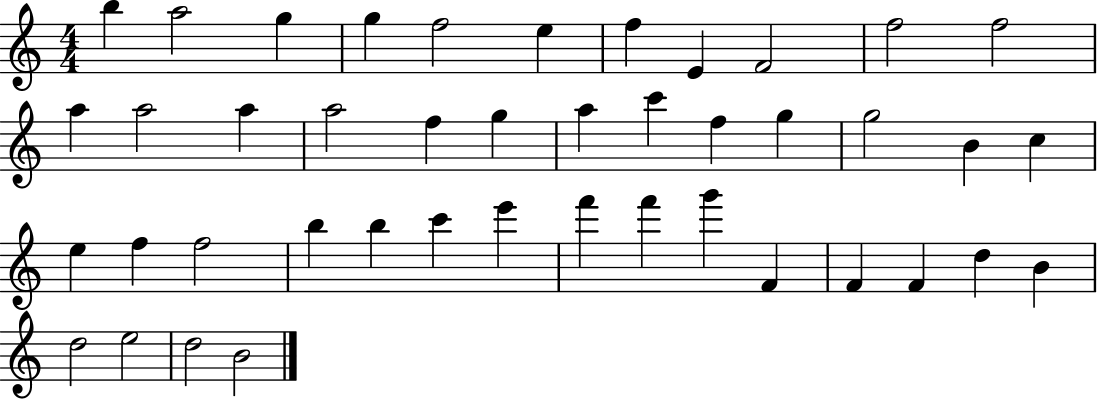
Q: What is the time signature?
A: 4/4